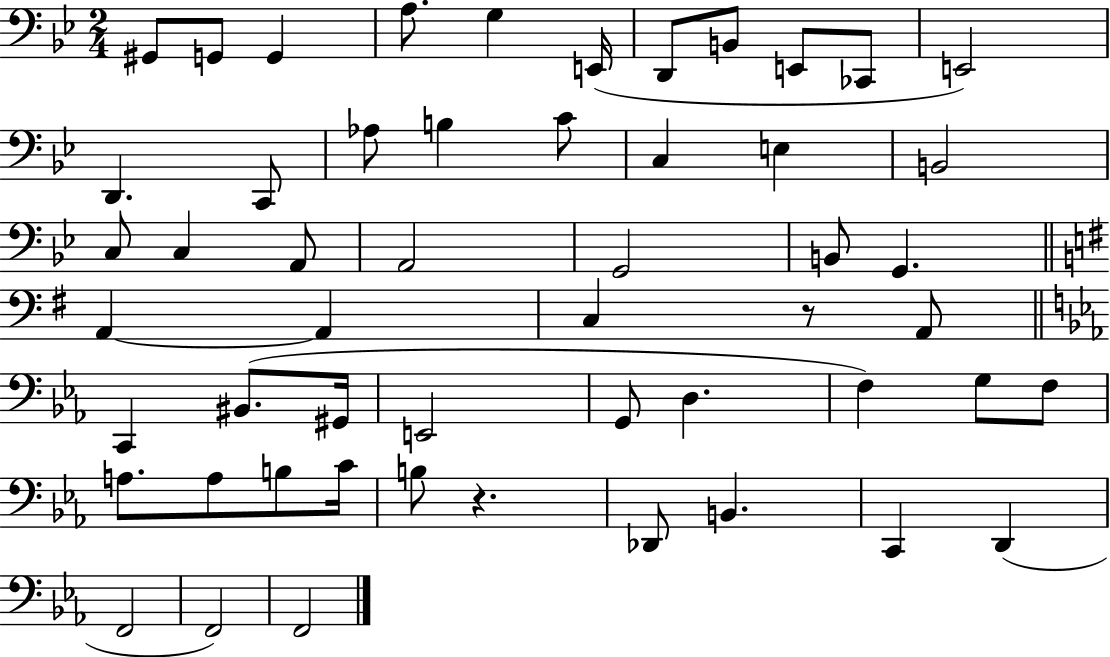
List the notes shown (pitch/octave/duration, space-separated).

G#2/e G2/e G2/q A3/e. G3/q E2/s D2/e B2/e E2/e Cb2/e E2/h D2/q. C2/e Ab3/e B3/q C4/e C3/q E3/q B2/h C3/e C3/q A2/e A2/h G2/h B2/e G2/q. A2/q A2/q C3/q R/e A2/e C2/q B#2/e. G#2/s E2/h G2/e D3/q. F3/q G3/e F3/e A3/e. A3/e B3/e C4/s B3/e R/q. Db2/e B2/q. C2/q D2/q F2/h F2/h F2/h